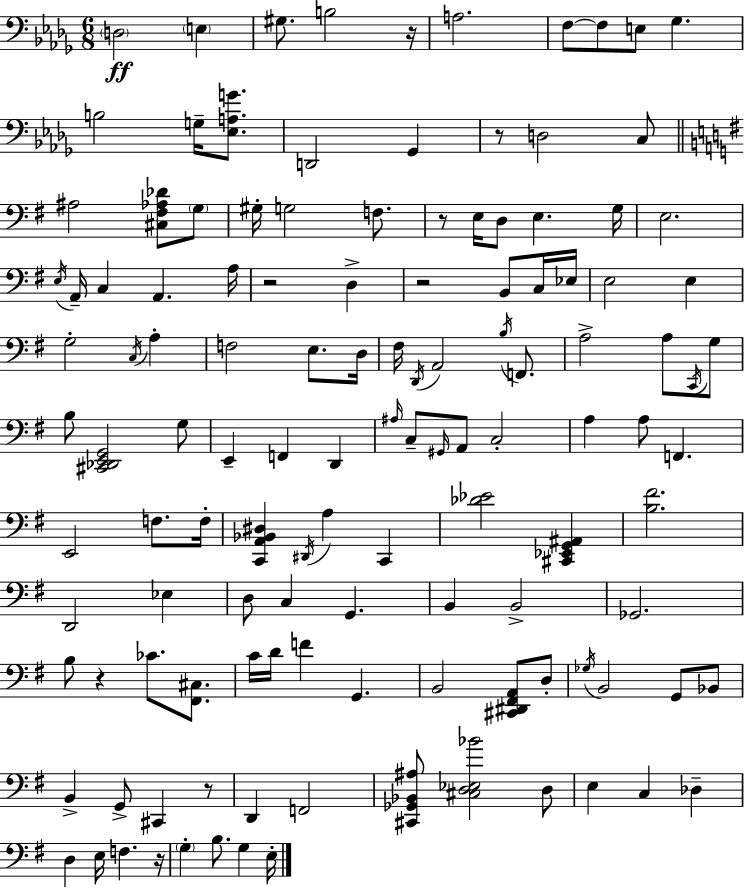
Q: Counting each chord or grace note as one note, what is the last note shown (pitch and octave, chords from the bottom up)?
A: E3